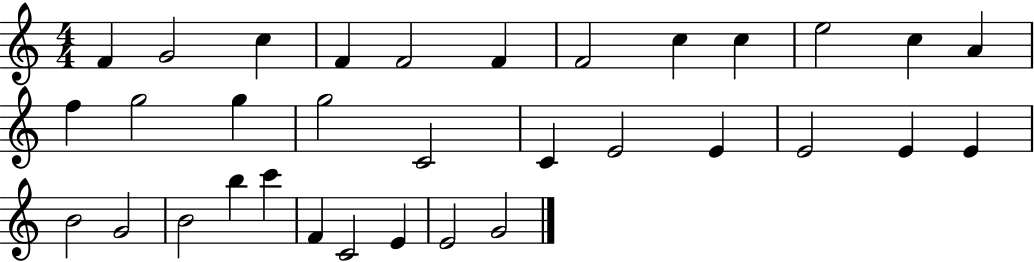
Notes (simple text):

F4/q G4/h C5/q F4/q F4/h F4/q F4/h C5/q C5/q E5/h C5/q A4/q F5/q G5/h G5/q G5/h C4/h C4/q E4/h E4/q E4/h E4/q E4/q B4/h G4/h B4/h B5/q C6/q F4/q C4/h E4/q E4/h G4/h